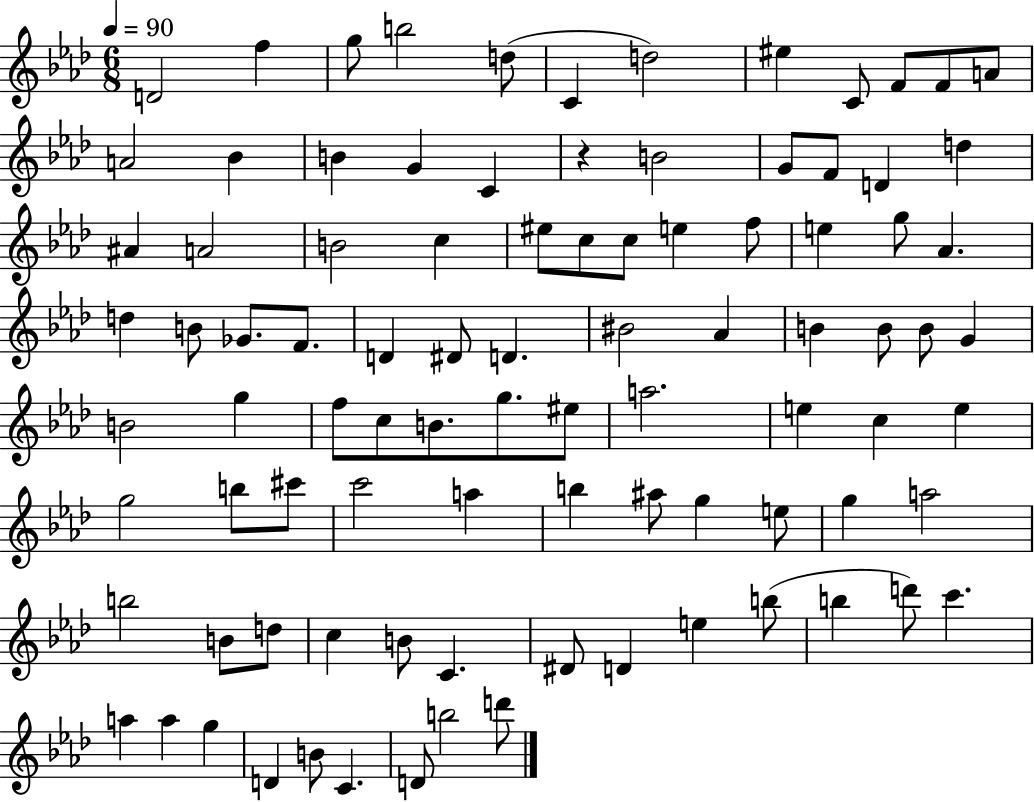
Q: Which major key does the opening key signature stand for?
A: Ab major